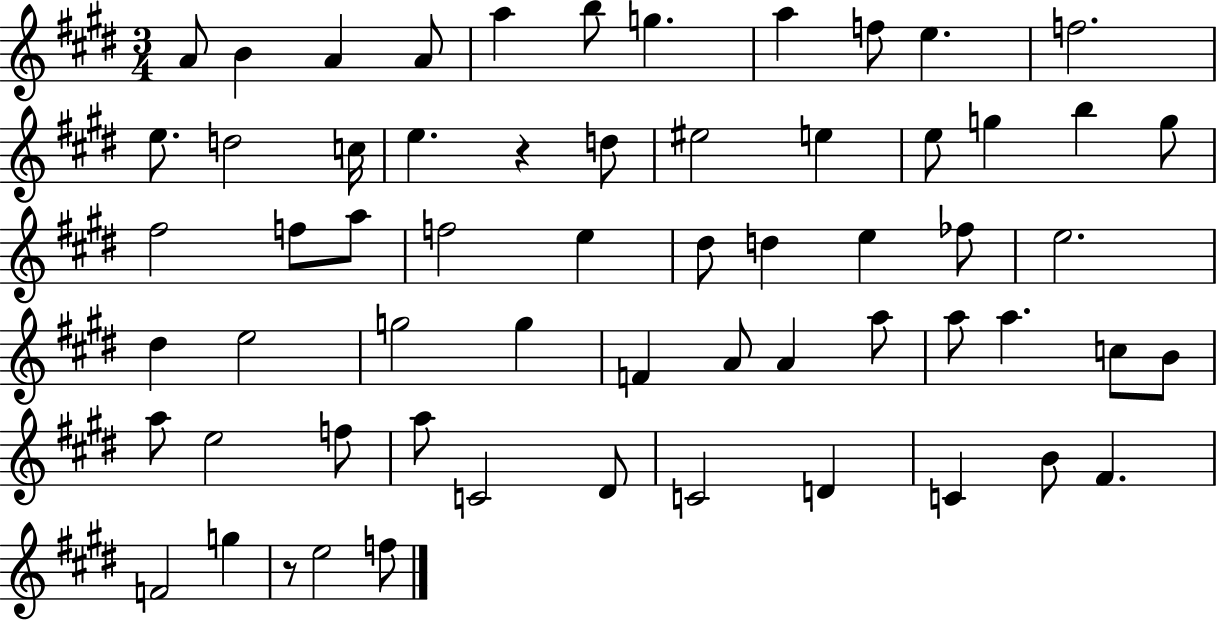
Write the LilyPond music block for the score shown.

{
  \clef treble
  \numericTimeSignature
  \time 3/4
  \key e \major
  a'8 b'4 a'4 a'8 | a''4 b''8 g''4. | a''4 f''8 e''4. | f''2. | \break e''8. d''2 c''16 | e''4. r4 d''8 | eis''2 e''4 | e''8 g''4 b''4 g''8 | \break fis''2 f''8 a''8 | f''2 e''4 | dis''8 d''4 e''4 fes''8 | e''2. | \break dis''4 e''2 | g''2 g''4 | f'4 a'8 a'4 a''8 | a''8 a''4. c''8 b'8 | \break a''8 e''2 f''8 | a''8 c'2 dis'8 | c'2 d'4 | c'4 b'8 fis'4. | \break f'2 g''4 | r8 e''2 f''8 | \bar "|."
}